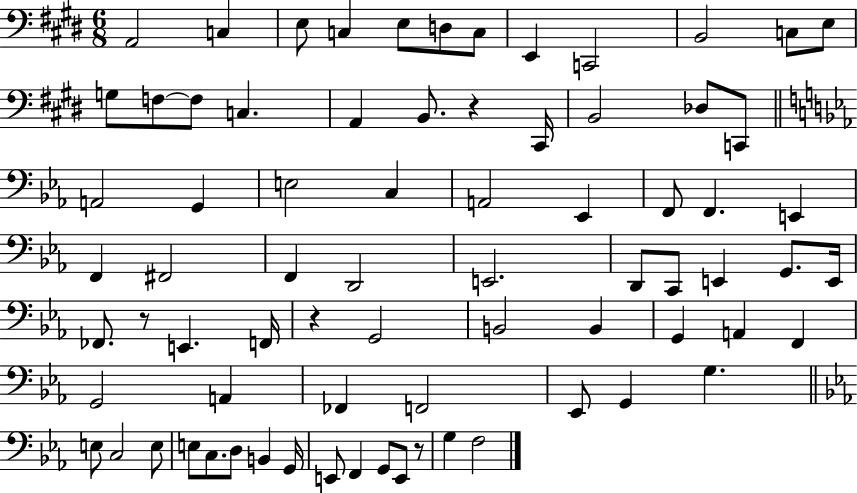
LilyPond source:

{
  \clef bass
  \numericTimeSignature
  \time 6/8
  \key e \major
  a,2 c4 | e8 c4 e8 d8 c8 | e,4 c,2 | b,2 c8 e8 | \break g8 f8~ f8 c4. | a,4 b,8. r4 cis,16 | b,2 des8 c,8 | \bar "||" \break \key ees \major a,2 g,4 | e2 c4 | a,2 ees,4 | f,8 f,4. e,4 | \break f,4 fis,2 | f,4 d,2 | e,2. | d,8 c,8 e,4 g,8. e,16 | \break fes,8. r8 e,4. f,16 | r4 g,2 | b,2 b,4 | g,4 a,4 f,4 | \break g,2 a,4 | fes,4 f,2 | ees,8 g,4 g4. | \bar "||" \break \key c \minor e8 c2 e8 | e8 c8. d8 b,4 g,16 | e,8 f,4 g,8 e,8 r8 | g4 f2 | \break \bar "|."
}